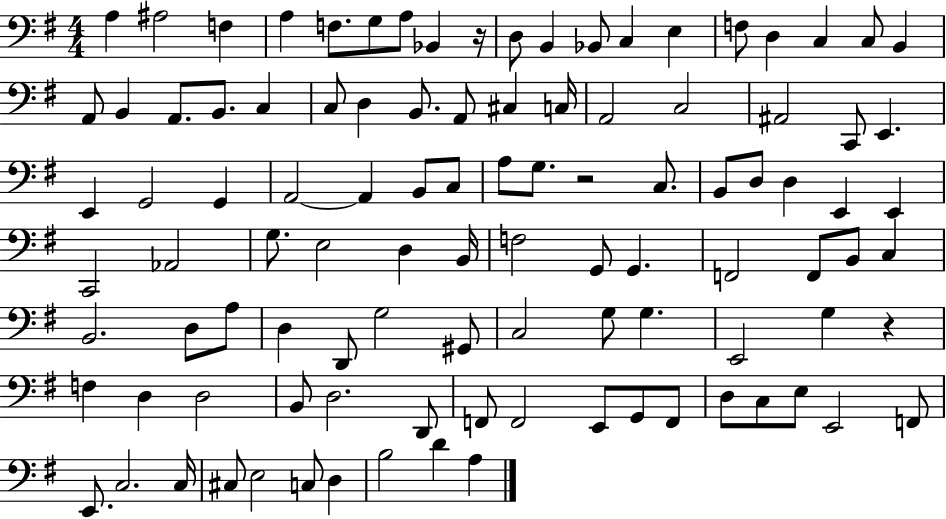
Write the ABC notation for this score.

X:1
T:
M:4/4
L:1/8
K:G clef=bass
A,2 ^A,4 =F,2 | A,2 =F,3/2 G, A, _B,,2 z/2 | D, B,,2 _B,, C,2 E,2 | =F, D,2 C,2 C, B,,2 |
A,, B,,2 A,,3/2 B,,3/2 C,2 | C, D,2 B,,3/2 A,, ^C,2 =C,/2 | A,,4 C,4 | ^A,,4 C,, E,,3 |
E,,2 G,,4 G,,2 | A,,4- A,,2 B,, C, | A, G,3/2 z4 C,3/2 | B,, D, D,2 E,,2 E,,2 |
C,,4 _A,,4 | G,3/2 E,4 D,2 B,,/2 | =F,4 G,, G,,3 | =F,,4 =F,, B,, C,2 |
B,,6 D, A, | D,2 D,, G,4 ^G,, | C,4 G, G,3 | E,,4 G,2 z2 |
=F,2 D,2 D,4 | B,, D,6 D,, | =F,, =F,,4 E,, G,, =F,, | D, C, E, E,,4 =F,, |
E,,3/2 C,6 C,/2 | ^C, E,4 =C, D,2 | B,4 D2 A,2 |]